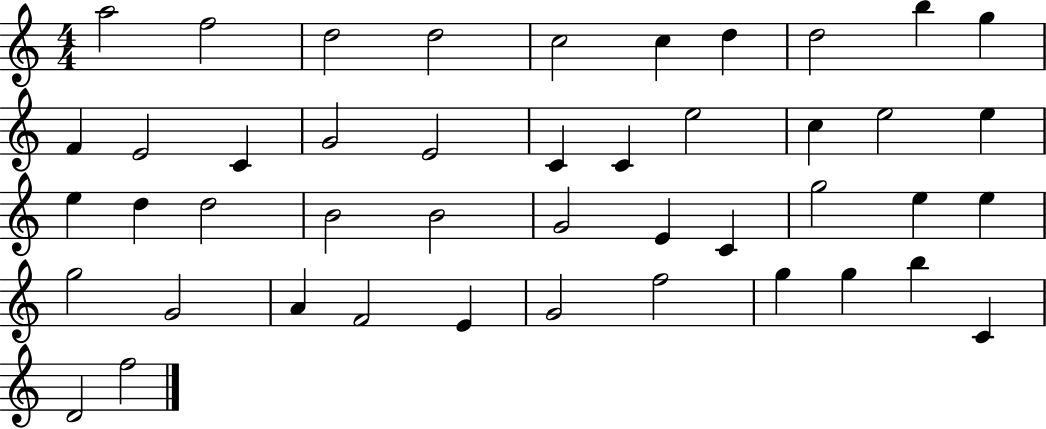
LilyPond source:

{
  \clef treble
  \numericTimeSignature
  \time 4/4
  \key c \major
  a''2 f''2 | d''2 d''2 | c''2 c''4 d''4 | d''2 b''4 g''4 | \break f'4 e'2 c'4 | g'2 e'2 | c'4 c'4 e''2 | c''4 e''2 e''4 | \break e''4 d''4 d''2 | b'2 b'2 | g'2 e'4 c'4 | g''2 e''4 e''4 | \break g''2 g'2 | a'4 f'2 e'4 | g'2 f''2 | g''4 g''4 b''4 c'4 | \break d'2 f''2 | \bar "|."
}